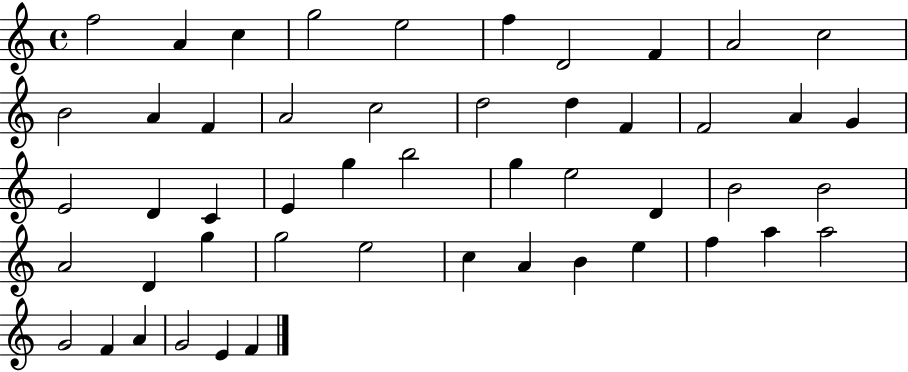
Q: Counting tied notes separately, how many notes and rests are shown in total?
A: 50